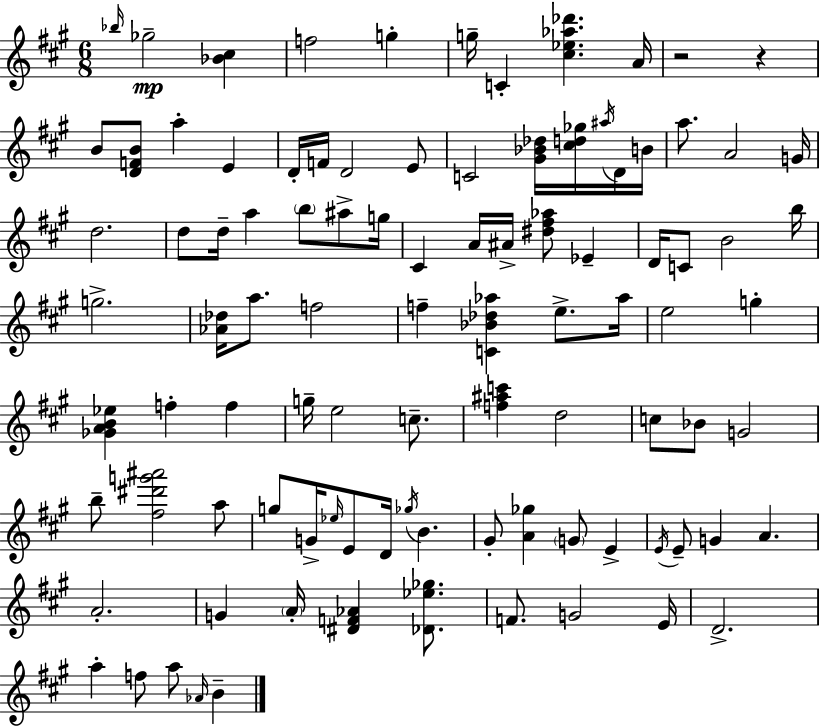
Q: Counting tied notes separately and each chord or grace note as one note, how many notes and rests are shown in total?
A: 97